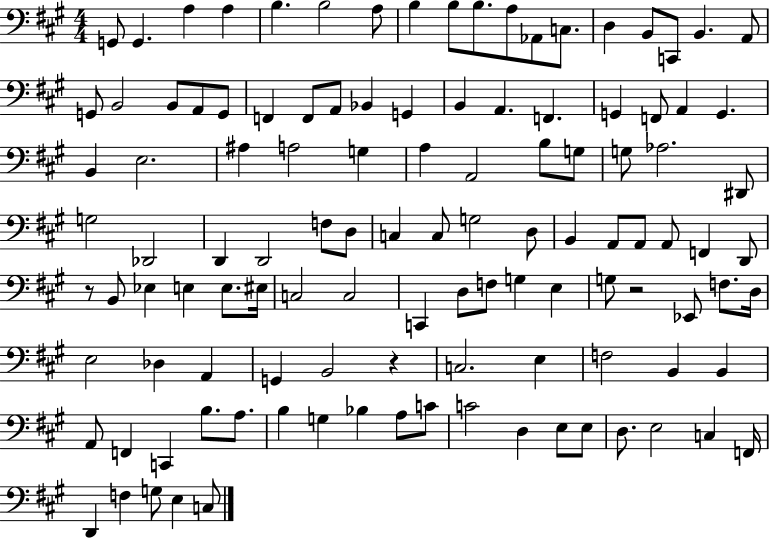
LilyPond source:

{
  \clef bass
  \numericTimeSignature
  \time 4/4
  \key a \major
  g,8 g,4. a4 a4 | b4. b2 a8 | b4 b8 b8. a8 aes,8 c8. | d4 b,8 c,8 b,4. a,8 | \break g,8 b,2 b,8 a,8 g,8 | f,4 f,8 a,8 bes,4 g,4 | b,4 a,4. f,4. | g,4 f,8 a,4 g,4. | \break b,4 e2. | ais4 a2 g4 | a4 a,2 b8 g8 | g8 aes2. dis,8 | \break g2 des,2 | d,4 d,2 f8 d8 | c4 c8 g2 d8 | b,4 a,8 a,8 a,8 f,4 d,8 | \break r8 b,8 ees4 e4 e8. eis16 | c2 c2 | c,4 d8 f8 g4 e4 | g8 r2 ees,8 f8. d16 | \break e2 des4 a,4 | g,4 b,2 r4 | c2. e4 | f2 b,4 b,4 | \break a,8 f,4 c,4 b8. a8. | b4 g4 bes4 a8 c'8 | c'2 d4 e8 e8 | d8. e2 c4 f,16 | \break d,4 f4 g8 e4 c8 | \bar "|."
}